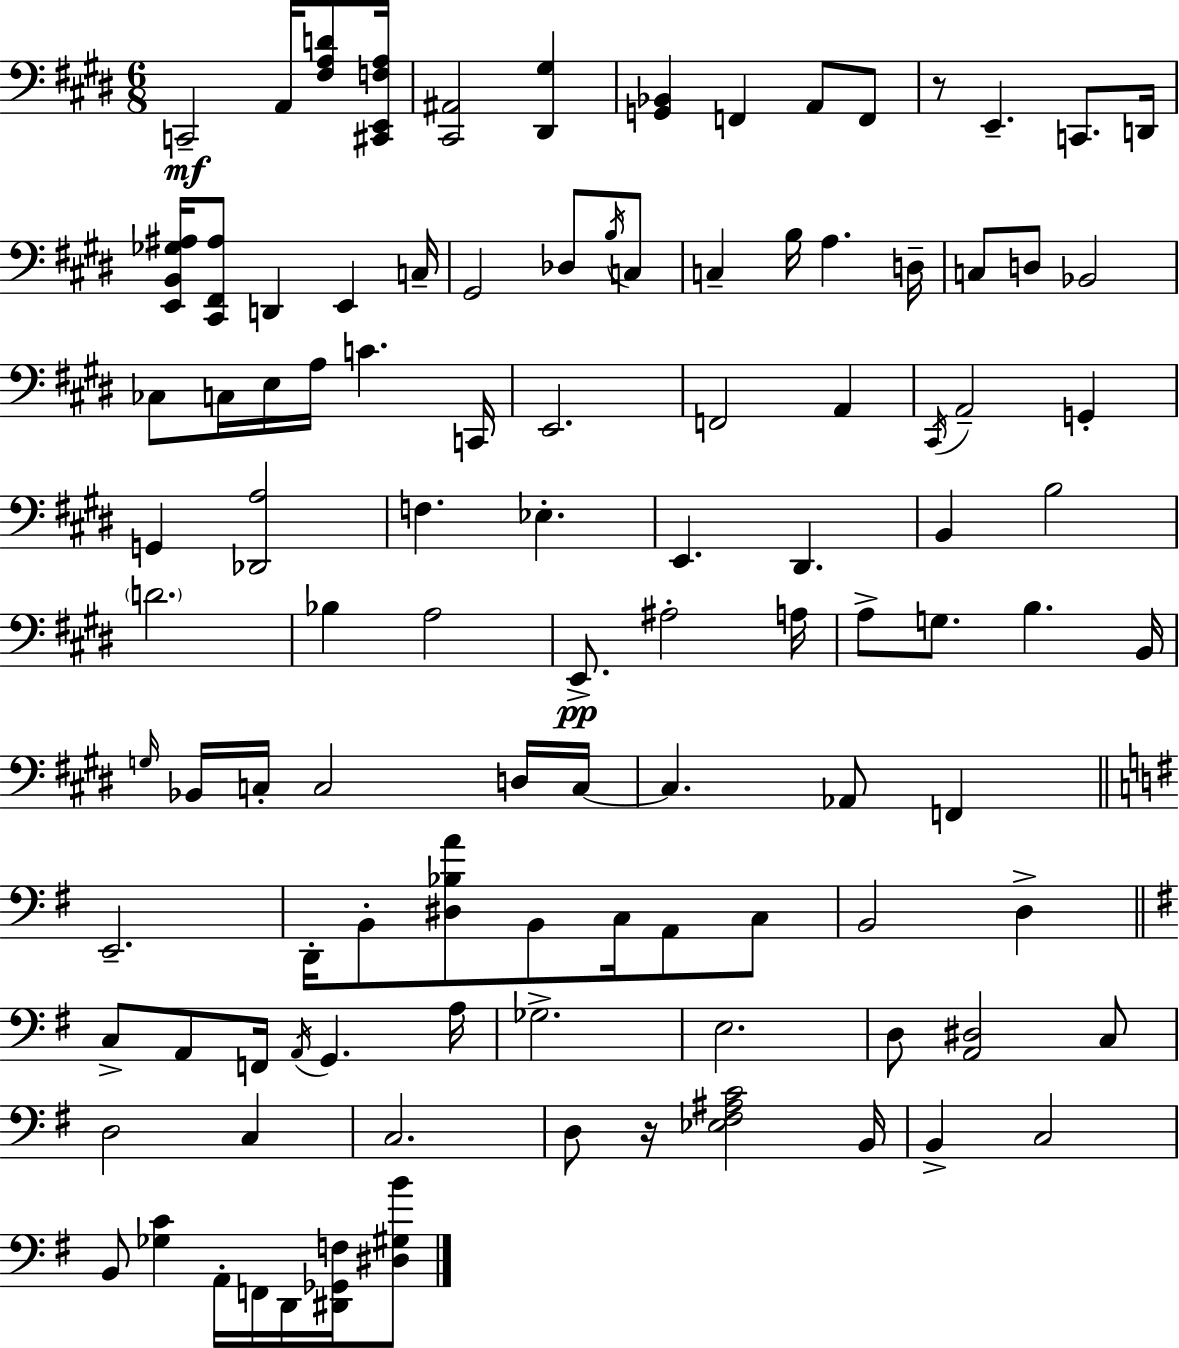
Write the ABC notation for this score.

X:1
T:
M:6/8
L:1/8
K:E clef=bass
!mf!!tenuto!=C,,4 A,,/2 [F,A,=D] [^C,,E,,=F,A,]/2 | [C,,^A,,]4 [D,,G,]2 | [=G,,_B,,]2 =F,,2 A,, =F,, | z !tenuto!E,,3 =C,,3/2 =D,,/2 |
[E,,B,,_G,^A,]/2 [C,,F,,^A,] =D,,2 E,,2 !tenuto!=C,/2 | G,,4 _D, {/B,/2} =C, | !tenuto!=C,2 B,/2 A,3 !tenuto!=D,/2 | =C, =D, _B,,4 |
_C, =C,/2 E,/2 A,/2 =C3 =C,,/2 | E,,6 | =F,,4 A,,2 | {/C,,/2} !tenuto!A,,4 .=G,,2 |
=G,,2 [_D,,A,]4 | =F,3 ._E,3 | E,,3 D,,3 | B,,2 B,4 |
=D6 | _B,2 A,4 | !pp!!accent!E,,3/2 .^A,4 =A,/2 | !accent!A, =G,3/2 B,3 B,,/2 |
{=G,/2} _B,,/2 .=C,/2 =C,4 =D,/2 =C,/2- | =C,3 _A,, =F,,2 ||
K:Em clef=bass
!tenuto!E,,6 | .D,,/2 .B,, [^D,_B,A] =B,, C,/2 A,, C, | B,,4 !accent!D,2 ||
K:Em clef=bass
!accent!C, A,, =F,,/2 {/A,,/2} G,,3 A,/2 | !accent!_G,6 | E,6 | D, [A,,^D,]4 C, |
D,4 C,2 | C,6 | D, z/2 [_E,F,^A,C]4 B,,/2 | !accent!B,,2 C,4 |
B,, [_G,C]2 .A,,/2 =F,,/2 D,,/2 [^D,,_G,,=F,]/2 [^D,^G,B] |]